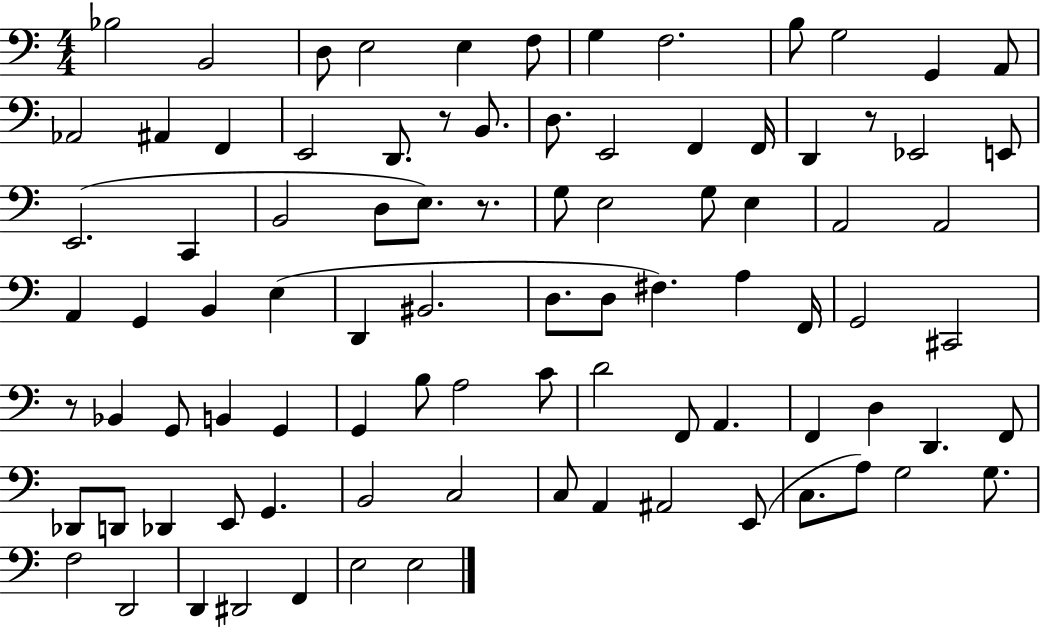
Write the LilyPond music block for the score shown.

{
  \clef bass
  \numericTimeSignature
  \time 4/4
  \key c \major
  bes2 b,2 | d8 e2 e4 f8 | g4 f2. | b8 g2 g,4 a,8 | \break aes,2 ais,4 f,4 | e,2 d,8. r8 b,8. | d8. e,2 f,4 f,16 | d,4 r8 ees,2 e,8 | \break e,2.( c,4 | b,2 d8 e8.) r8. | g8 e2 g8 e4 | a,2 a,2 | \break a,4 g,4 b,4 e4( | d,4 bis,2. | d8. d8 fis4.) a4 f,16 | g,2 cis,2 | \break r8 bes,4 g,8 b,4 g,4 | g,4 b8 a2 c'8 | d'2 f,8 a,4. | f,4 d4 d,4. f,8 | \break des,8 d,8 des,4 e,8 g,4. | b,2 c2 | c8 a,4 ais,2 e,8( | c8. a8) g2 g8. | \break f2 d,2 | d,4 dis,2 f,4 | e2 e2 | \bar "|."
}